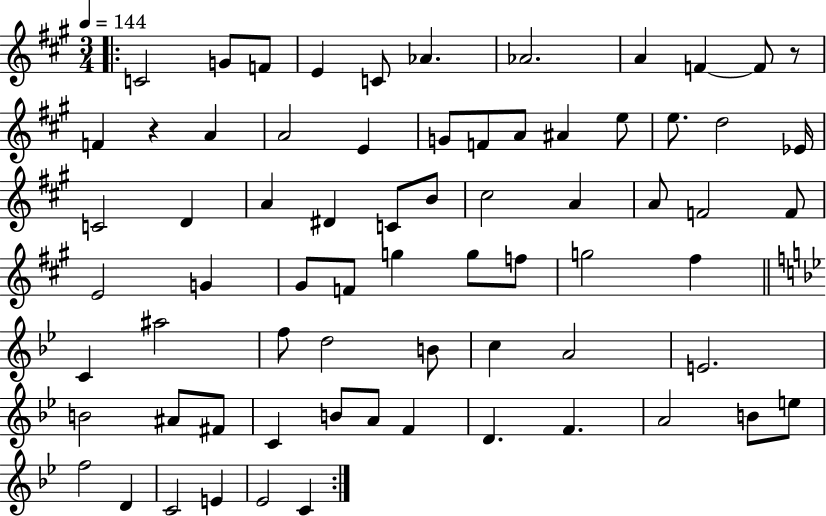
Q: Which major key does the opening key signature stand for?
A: A major